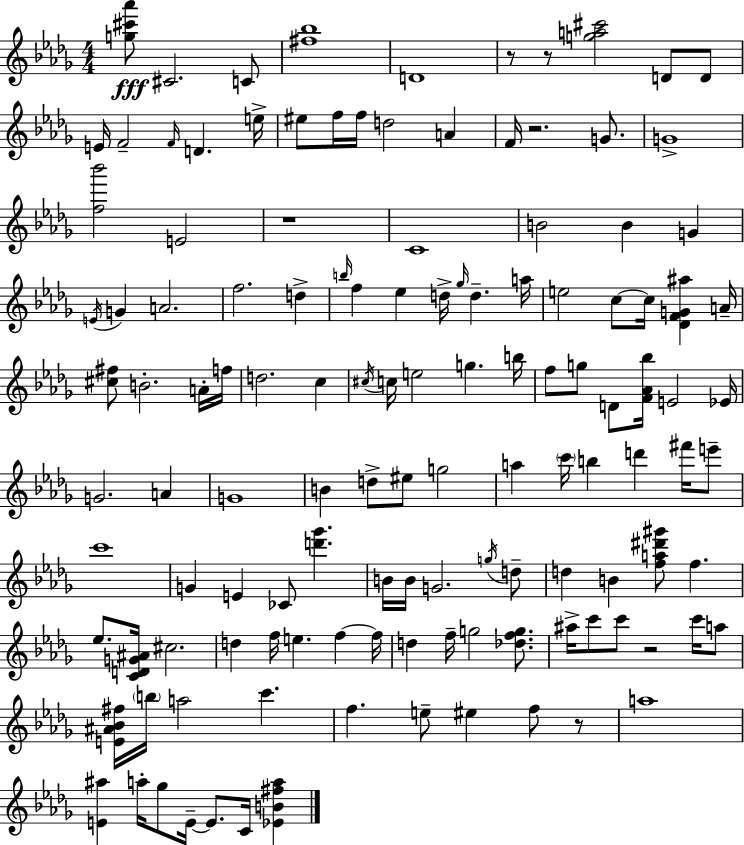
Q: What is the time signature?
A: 4/4